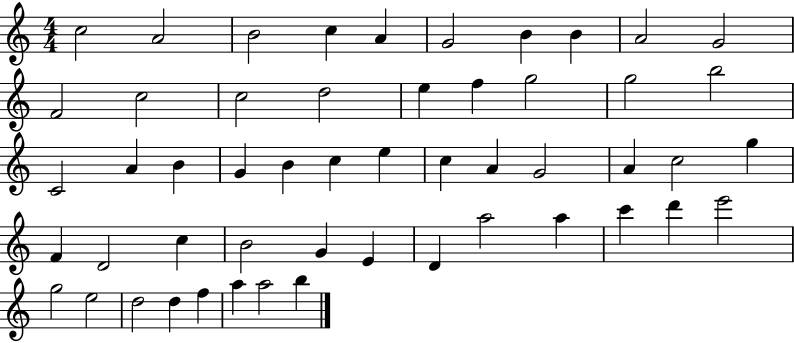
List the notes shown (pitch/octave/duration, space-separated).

C5/h A4/h B4/h C5/q A4/q G4/h B4/q B4/q A4/h G4/h F4/h C5/h C5/h D5/h E5/q F5/q G5/h G5/h B5/h C4/h A4/q B4/q G4/q B4/q C5/q E5/q C5/q A4/q G4/h A4/q C5/h G5/q F4/q D4/h C5/q B4/h G4/q E4/q D4/q A5/h A5/q C6/q D6/q E6/h G5/h E5/h D5/h D5/q F5/q A5/q A5/h B5/q